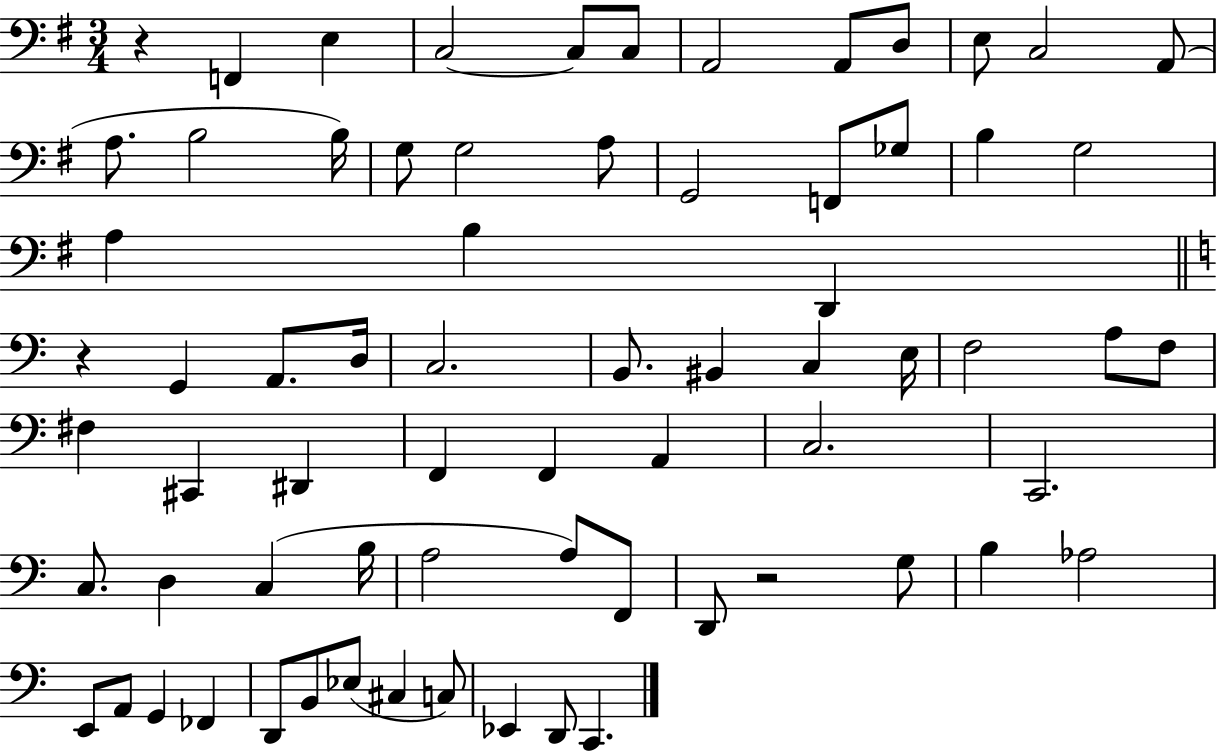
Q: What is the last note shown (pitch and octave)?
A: C2